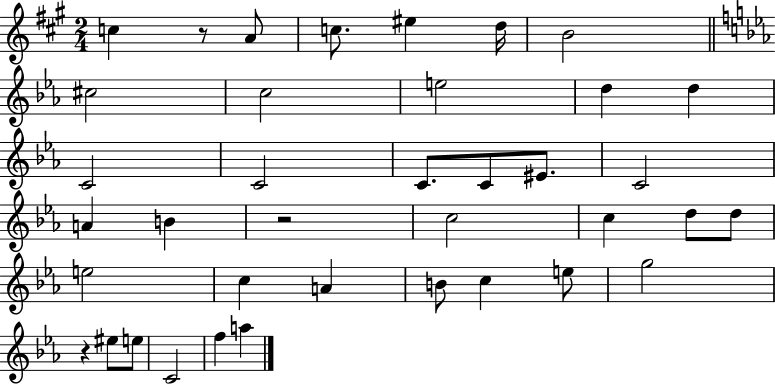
{
  \clef treble
  \numericTimeSignature
  \time 2/4
  \key a \major
  c''4 r8 a'8 | c''8. eis''4 d''16 | b'2 | \bar "||" \break \key ees \major cis''2 | c''2 | e''2 | d''4 d''4 | \break c'2 | c'2 | c'8. c'8 eis'8. | c'2 | \break a'4 b'4 | r2 | c''2 | c''4 d''8 d''8 | \break e''2 | c''4 a'4 | b'8 c''4 e''8 | g''2 | \break r4 eis''8 e''8 | c'2 | f''4 a''4 | \bar "|."
}